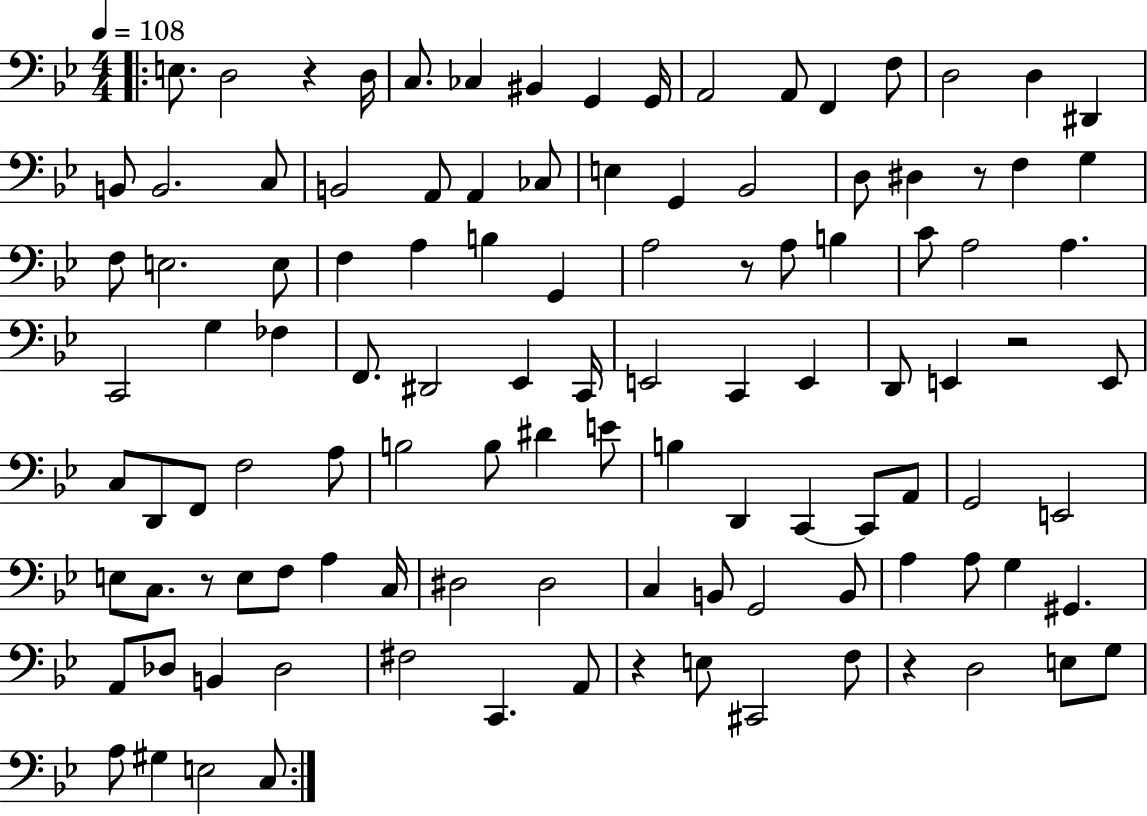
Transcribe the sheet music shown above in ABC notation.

X:1
T:
M:4/4
L:1/8
Q:1/4=108
K:Bb clef=bass
|: =E,3/2 D,4 z2 D,/2 | C,3/2 _C,2 ^B,,2 G,,2 G,,/2 | A,,4 A,, F,,2 F, | D,4 D,2 ^D,,2 |
=B,, =B,,6 C, | =B,,4 A,, A,,2 _C, | =E,2 G,,2 B,,4 | D, ^D,2 z F,2 G,2 |
F, =E,6 =E, | F,2 A,2 =B,2 G,,2 | A,4 z A, =B,2 | C A,4 A,3 |
C,,4 G,2 _F,2 | F,,3/2 ^D,,4 E,,2 C,,/2 | =E,,4 C,,2 =E,,2 | D,, =E,,2 z4 =E,, |
C, D,, F,, F,4 A, | =B,4 =B, ^D2 =E | =B,2 D,,2 C,,2- C,, A,, | G,,4 =E,,4 |
=E, C,3/2 z =E, F, A,2 C,/2 | ^D,4 ^D,4 | C,2 =B,, G,,4 =B,, | A,2 A, G,2 ^G,,3 |
A,, _D, =B,,2 _D,4 | ^F,4 C,,3 A,, | z2 =E, ^C,,4 F, | z2 D,4 =E, G, |
A, ^G,2 =E,4 C, :|